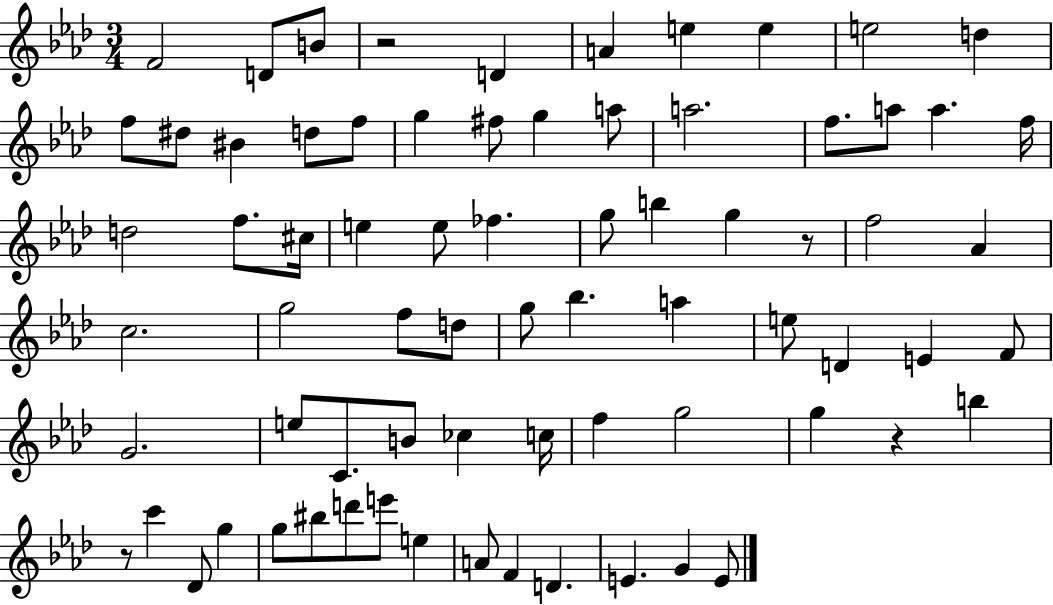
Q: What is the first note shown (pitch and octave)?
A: F4